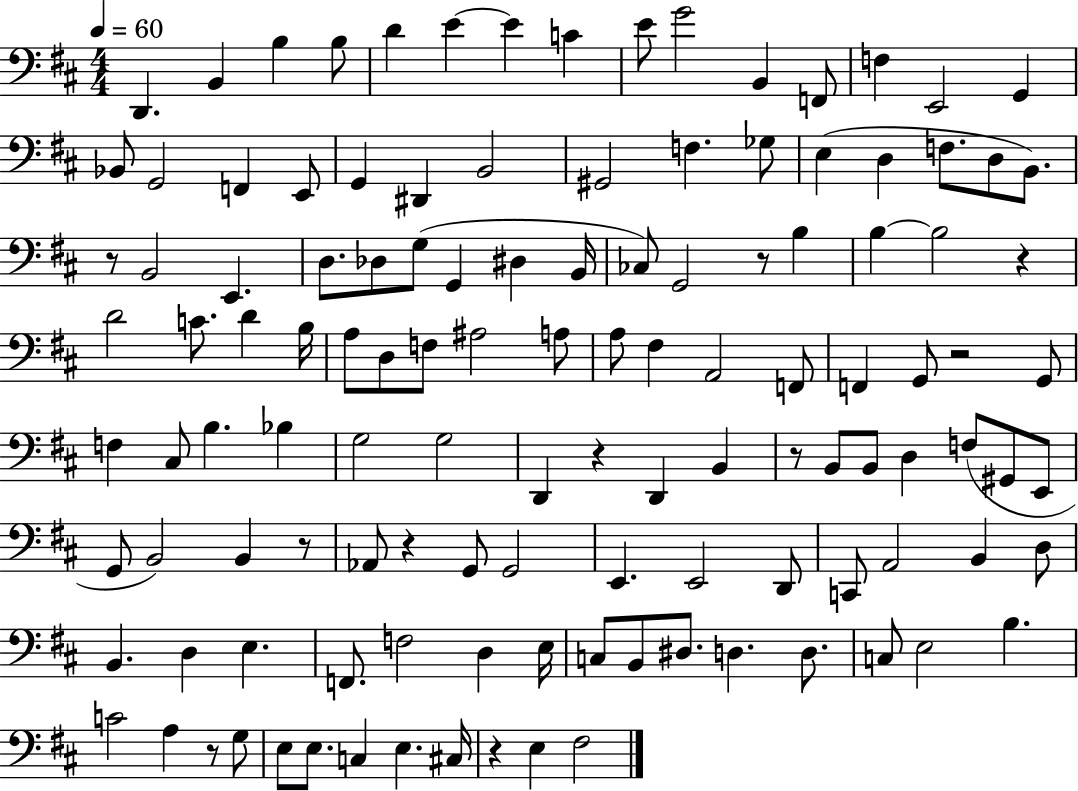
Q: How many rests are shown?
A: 10